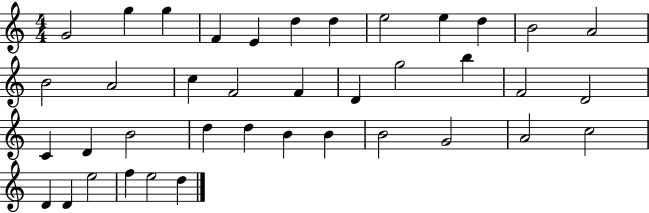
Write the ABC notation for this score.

X:1
T:
M:4/4
L:1/8
K:C
G4 g2 g2 | F2 E2 d2 d2 | e4 e2 d2 | B4 A4 |
B4 A4 | c2 F4 F2 | D2 g4 b2 | F4 D4 |
C2 D2 B4 | d2 d2 B2 B2 | B4 G4 | A4 c4 |
D2 D2 e4 | f2 e4 d2 |]